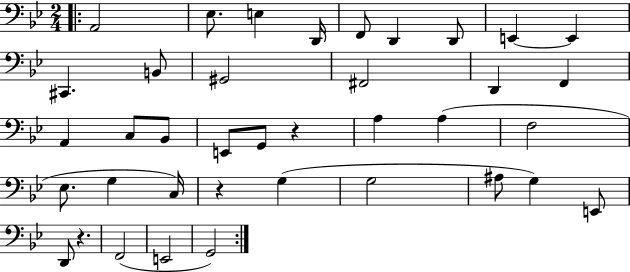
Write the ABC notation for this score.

X:1
T:
M:2/4
L:1/8
K:Bb clef=bass
|: A,,4 | E,3/2 =E,2 D,,/2 | F,, D,,2 D,, | =E,,2- =E,,2 |
^C,,3 =B,, | ^G,,4 | ^F,,4 | D,,2 F,,2 |
A,,2 C, B,, | =E,, G,, z2 | A,2 (A,2 | F,4 |
E,3/2 G,2 C,/2) | z2 (G,2 | G,4 | ^A, G,2) =E,, |
D,, z3 | (F,,4 | =E,,4 | G,,4) :|